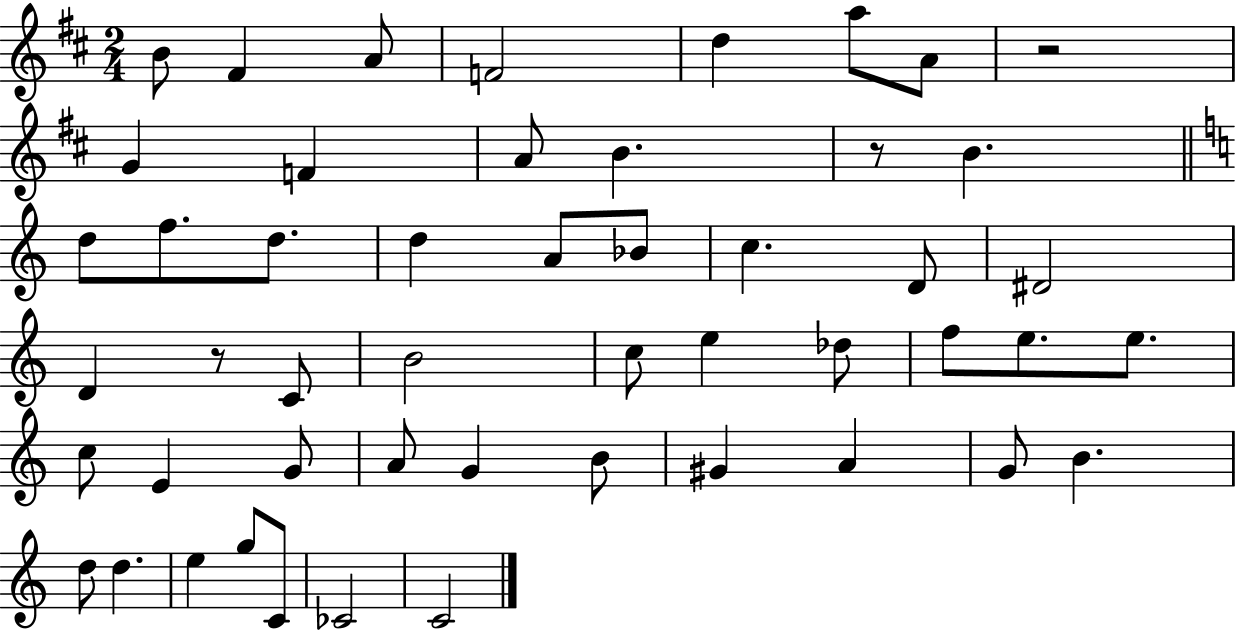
B4/e F#4/q A4/e F4/h D5/q A5/e A4/e R/h G4/q F4/q A4/e B4/q. R/e B4/q. D5/e F5/e. D5/e. D5/q A4/e Bb4/e C5/q. D4/e D#4/h D4/q R/e C4/e B4/h C5/e E5/q Db5/e F5/e E5/e. E5/e. C5/e E4/q G4/e A4/e G4/q B4/e G#4/q A4/q G4/e B4/q. D5/e D5/q. E5/q G5/e C4/e Cb4/h C4/h